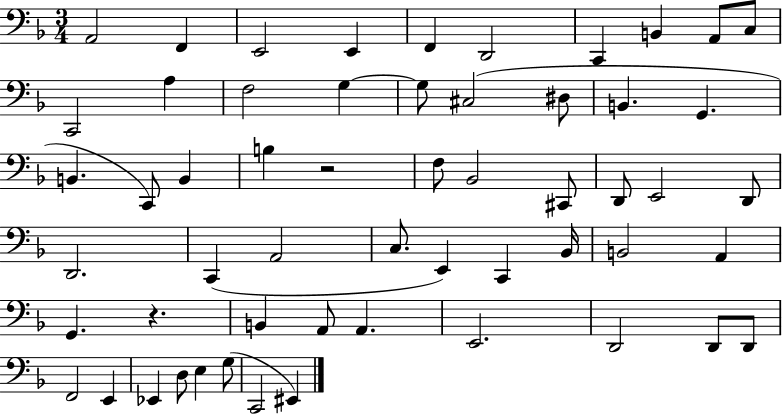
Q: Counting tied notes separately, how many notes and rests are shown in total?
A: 56